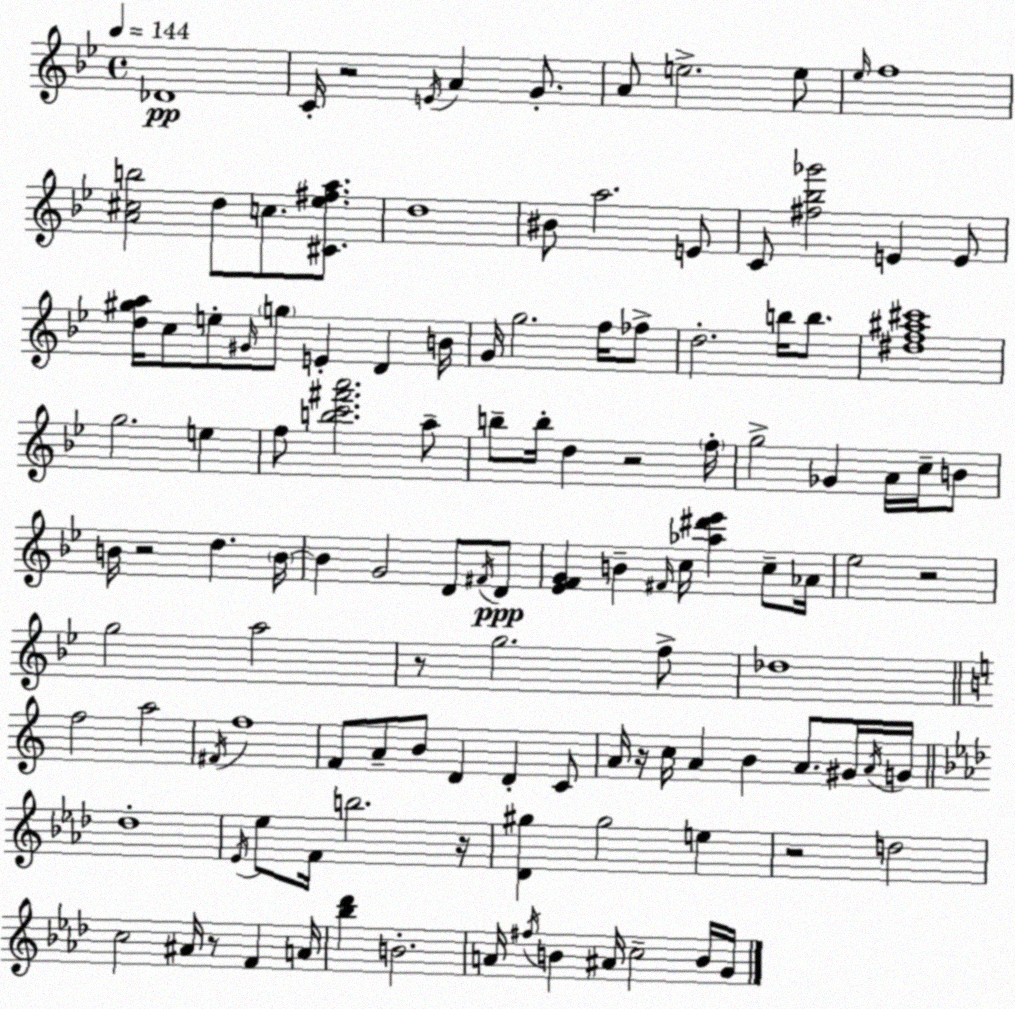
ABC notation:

X:1
T:
M:C
L:1/8
Q:1/4=144
K:Gm
!pp!_D8 | .C/2 z4 {/=E/2} A2 .G3/2 | A !accent!=e6 =e | {e/2} f8 |
[A^c=b]4 d =c3/2 [^Ce^fa]3/2 | d8 | ^B a6 =E | C [^fb_g']4 =E2 =E |
[d^ga]/2 c .=e {^G/2} =g .=E2 D2 =B/2 | G/2 g6 f/2 !accent!_f | .d6 =b/2 =b3/2 | [^df^a^c']8 |
g6 =e2 | f [=bc'^f'a']6 !tenuto!a | !tenuto!=b .=b/2 d2 z4 .f/2 | !accent!g4 _G2 A/2 !tenuto!c/2 =B |
=B/2 z4 d3 =B/2- | =B2 G4 D {/^F/2} !ppp!D | [EFG]2 !tenuto!=B2 {^F/2} c/2 [_a^d'e']2 !tenuto!c _A/2 | e4 z4 |
g4 a4 | z g6 !accent!f | _d8 ||
K:C
f4 a4 | {/^F/2} =f8 | F !tenuto!A B D2 .D2 C | A/2 z/2 c/2 A2 B2 A3/2 ^G/2 {/A/2} =G/2 ||
K:Ab
.d8 | {/E/2} e F/2 =b6 z/2 | [D^g]2 ^g4 =e2 | z4 =d4 |
c4 ^A/2 z F2 =A/2 | [bd']2 .=B6 | =A/2 {/^f/2} =B2 ^A/2 !tenuto!c4 =B/2 G/2 |]